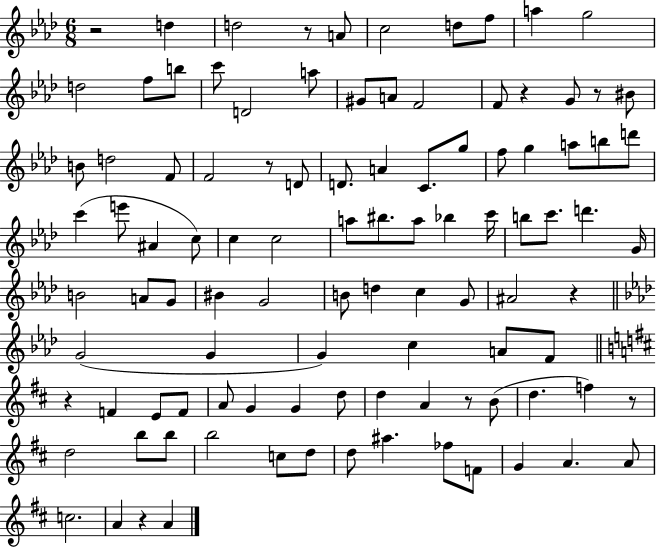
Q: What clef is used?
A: treble